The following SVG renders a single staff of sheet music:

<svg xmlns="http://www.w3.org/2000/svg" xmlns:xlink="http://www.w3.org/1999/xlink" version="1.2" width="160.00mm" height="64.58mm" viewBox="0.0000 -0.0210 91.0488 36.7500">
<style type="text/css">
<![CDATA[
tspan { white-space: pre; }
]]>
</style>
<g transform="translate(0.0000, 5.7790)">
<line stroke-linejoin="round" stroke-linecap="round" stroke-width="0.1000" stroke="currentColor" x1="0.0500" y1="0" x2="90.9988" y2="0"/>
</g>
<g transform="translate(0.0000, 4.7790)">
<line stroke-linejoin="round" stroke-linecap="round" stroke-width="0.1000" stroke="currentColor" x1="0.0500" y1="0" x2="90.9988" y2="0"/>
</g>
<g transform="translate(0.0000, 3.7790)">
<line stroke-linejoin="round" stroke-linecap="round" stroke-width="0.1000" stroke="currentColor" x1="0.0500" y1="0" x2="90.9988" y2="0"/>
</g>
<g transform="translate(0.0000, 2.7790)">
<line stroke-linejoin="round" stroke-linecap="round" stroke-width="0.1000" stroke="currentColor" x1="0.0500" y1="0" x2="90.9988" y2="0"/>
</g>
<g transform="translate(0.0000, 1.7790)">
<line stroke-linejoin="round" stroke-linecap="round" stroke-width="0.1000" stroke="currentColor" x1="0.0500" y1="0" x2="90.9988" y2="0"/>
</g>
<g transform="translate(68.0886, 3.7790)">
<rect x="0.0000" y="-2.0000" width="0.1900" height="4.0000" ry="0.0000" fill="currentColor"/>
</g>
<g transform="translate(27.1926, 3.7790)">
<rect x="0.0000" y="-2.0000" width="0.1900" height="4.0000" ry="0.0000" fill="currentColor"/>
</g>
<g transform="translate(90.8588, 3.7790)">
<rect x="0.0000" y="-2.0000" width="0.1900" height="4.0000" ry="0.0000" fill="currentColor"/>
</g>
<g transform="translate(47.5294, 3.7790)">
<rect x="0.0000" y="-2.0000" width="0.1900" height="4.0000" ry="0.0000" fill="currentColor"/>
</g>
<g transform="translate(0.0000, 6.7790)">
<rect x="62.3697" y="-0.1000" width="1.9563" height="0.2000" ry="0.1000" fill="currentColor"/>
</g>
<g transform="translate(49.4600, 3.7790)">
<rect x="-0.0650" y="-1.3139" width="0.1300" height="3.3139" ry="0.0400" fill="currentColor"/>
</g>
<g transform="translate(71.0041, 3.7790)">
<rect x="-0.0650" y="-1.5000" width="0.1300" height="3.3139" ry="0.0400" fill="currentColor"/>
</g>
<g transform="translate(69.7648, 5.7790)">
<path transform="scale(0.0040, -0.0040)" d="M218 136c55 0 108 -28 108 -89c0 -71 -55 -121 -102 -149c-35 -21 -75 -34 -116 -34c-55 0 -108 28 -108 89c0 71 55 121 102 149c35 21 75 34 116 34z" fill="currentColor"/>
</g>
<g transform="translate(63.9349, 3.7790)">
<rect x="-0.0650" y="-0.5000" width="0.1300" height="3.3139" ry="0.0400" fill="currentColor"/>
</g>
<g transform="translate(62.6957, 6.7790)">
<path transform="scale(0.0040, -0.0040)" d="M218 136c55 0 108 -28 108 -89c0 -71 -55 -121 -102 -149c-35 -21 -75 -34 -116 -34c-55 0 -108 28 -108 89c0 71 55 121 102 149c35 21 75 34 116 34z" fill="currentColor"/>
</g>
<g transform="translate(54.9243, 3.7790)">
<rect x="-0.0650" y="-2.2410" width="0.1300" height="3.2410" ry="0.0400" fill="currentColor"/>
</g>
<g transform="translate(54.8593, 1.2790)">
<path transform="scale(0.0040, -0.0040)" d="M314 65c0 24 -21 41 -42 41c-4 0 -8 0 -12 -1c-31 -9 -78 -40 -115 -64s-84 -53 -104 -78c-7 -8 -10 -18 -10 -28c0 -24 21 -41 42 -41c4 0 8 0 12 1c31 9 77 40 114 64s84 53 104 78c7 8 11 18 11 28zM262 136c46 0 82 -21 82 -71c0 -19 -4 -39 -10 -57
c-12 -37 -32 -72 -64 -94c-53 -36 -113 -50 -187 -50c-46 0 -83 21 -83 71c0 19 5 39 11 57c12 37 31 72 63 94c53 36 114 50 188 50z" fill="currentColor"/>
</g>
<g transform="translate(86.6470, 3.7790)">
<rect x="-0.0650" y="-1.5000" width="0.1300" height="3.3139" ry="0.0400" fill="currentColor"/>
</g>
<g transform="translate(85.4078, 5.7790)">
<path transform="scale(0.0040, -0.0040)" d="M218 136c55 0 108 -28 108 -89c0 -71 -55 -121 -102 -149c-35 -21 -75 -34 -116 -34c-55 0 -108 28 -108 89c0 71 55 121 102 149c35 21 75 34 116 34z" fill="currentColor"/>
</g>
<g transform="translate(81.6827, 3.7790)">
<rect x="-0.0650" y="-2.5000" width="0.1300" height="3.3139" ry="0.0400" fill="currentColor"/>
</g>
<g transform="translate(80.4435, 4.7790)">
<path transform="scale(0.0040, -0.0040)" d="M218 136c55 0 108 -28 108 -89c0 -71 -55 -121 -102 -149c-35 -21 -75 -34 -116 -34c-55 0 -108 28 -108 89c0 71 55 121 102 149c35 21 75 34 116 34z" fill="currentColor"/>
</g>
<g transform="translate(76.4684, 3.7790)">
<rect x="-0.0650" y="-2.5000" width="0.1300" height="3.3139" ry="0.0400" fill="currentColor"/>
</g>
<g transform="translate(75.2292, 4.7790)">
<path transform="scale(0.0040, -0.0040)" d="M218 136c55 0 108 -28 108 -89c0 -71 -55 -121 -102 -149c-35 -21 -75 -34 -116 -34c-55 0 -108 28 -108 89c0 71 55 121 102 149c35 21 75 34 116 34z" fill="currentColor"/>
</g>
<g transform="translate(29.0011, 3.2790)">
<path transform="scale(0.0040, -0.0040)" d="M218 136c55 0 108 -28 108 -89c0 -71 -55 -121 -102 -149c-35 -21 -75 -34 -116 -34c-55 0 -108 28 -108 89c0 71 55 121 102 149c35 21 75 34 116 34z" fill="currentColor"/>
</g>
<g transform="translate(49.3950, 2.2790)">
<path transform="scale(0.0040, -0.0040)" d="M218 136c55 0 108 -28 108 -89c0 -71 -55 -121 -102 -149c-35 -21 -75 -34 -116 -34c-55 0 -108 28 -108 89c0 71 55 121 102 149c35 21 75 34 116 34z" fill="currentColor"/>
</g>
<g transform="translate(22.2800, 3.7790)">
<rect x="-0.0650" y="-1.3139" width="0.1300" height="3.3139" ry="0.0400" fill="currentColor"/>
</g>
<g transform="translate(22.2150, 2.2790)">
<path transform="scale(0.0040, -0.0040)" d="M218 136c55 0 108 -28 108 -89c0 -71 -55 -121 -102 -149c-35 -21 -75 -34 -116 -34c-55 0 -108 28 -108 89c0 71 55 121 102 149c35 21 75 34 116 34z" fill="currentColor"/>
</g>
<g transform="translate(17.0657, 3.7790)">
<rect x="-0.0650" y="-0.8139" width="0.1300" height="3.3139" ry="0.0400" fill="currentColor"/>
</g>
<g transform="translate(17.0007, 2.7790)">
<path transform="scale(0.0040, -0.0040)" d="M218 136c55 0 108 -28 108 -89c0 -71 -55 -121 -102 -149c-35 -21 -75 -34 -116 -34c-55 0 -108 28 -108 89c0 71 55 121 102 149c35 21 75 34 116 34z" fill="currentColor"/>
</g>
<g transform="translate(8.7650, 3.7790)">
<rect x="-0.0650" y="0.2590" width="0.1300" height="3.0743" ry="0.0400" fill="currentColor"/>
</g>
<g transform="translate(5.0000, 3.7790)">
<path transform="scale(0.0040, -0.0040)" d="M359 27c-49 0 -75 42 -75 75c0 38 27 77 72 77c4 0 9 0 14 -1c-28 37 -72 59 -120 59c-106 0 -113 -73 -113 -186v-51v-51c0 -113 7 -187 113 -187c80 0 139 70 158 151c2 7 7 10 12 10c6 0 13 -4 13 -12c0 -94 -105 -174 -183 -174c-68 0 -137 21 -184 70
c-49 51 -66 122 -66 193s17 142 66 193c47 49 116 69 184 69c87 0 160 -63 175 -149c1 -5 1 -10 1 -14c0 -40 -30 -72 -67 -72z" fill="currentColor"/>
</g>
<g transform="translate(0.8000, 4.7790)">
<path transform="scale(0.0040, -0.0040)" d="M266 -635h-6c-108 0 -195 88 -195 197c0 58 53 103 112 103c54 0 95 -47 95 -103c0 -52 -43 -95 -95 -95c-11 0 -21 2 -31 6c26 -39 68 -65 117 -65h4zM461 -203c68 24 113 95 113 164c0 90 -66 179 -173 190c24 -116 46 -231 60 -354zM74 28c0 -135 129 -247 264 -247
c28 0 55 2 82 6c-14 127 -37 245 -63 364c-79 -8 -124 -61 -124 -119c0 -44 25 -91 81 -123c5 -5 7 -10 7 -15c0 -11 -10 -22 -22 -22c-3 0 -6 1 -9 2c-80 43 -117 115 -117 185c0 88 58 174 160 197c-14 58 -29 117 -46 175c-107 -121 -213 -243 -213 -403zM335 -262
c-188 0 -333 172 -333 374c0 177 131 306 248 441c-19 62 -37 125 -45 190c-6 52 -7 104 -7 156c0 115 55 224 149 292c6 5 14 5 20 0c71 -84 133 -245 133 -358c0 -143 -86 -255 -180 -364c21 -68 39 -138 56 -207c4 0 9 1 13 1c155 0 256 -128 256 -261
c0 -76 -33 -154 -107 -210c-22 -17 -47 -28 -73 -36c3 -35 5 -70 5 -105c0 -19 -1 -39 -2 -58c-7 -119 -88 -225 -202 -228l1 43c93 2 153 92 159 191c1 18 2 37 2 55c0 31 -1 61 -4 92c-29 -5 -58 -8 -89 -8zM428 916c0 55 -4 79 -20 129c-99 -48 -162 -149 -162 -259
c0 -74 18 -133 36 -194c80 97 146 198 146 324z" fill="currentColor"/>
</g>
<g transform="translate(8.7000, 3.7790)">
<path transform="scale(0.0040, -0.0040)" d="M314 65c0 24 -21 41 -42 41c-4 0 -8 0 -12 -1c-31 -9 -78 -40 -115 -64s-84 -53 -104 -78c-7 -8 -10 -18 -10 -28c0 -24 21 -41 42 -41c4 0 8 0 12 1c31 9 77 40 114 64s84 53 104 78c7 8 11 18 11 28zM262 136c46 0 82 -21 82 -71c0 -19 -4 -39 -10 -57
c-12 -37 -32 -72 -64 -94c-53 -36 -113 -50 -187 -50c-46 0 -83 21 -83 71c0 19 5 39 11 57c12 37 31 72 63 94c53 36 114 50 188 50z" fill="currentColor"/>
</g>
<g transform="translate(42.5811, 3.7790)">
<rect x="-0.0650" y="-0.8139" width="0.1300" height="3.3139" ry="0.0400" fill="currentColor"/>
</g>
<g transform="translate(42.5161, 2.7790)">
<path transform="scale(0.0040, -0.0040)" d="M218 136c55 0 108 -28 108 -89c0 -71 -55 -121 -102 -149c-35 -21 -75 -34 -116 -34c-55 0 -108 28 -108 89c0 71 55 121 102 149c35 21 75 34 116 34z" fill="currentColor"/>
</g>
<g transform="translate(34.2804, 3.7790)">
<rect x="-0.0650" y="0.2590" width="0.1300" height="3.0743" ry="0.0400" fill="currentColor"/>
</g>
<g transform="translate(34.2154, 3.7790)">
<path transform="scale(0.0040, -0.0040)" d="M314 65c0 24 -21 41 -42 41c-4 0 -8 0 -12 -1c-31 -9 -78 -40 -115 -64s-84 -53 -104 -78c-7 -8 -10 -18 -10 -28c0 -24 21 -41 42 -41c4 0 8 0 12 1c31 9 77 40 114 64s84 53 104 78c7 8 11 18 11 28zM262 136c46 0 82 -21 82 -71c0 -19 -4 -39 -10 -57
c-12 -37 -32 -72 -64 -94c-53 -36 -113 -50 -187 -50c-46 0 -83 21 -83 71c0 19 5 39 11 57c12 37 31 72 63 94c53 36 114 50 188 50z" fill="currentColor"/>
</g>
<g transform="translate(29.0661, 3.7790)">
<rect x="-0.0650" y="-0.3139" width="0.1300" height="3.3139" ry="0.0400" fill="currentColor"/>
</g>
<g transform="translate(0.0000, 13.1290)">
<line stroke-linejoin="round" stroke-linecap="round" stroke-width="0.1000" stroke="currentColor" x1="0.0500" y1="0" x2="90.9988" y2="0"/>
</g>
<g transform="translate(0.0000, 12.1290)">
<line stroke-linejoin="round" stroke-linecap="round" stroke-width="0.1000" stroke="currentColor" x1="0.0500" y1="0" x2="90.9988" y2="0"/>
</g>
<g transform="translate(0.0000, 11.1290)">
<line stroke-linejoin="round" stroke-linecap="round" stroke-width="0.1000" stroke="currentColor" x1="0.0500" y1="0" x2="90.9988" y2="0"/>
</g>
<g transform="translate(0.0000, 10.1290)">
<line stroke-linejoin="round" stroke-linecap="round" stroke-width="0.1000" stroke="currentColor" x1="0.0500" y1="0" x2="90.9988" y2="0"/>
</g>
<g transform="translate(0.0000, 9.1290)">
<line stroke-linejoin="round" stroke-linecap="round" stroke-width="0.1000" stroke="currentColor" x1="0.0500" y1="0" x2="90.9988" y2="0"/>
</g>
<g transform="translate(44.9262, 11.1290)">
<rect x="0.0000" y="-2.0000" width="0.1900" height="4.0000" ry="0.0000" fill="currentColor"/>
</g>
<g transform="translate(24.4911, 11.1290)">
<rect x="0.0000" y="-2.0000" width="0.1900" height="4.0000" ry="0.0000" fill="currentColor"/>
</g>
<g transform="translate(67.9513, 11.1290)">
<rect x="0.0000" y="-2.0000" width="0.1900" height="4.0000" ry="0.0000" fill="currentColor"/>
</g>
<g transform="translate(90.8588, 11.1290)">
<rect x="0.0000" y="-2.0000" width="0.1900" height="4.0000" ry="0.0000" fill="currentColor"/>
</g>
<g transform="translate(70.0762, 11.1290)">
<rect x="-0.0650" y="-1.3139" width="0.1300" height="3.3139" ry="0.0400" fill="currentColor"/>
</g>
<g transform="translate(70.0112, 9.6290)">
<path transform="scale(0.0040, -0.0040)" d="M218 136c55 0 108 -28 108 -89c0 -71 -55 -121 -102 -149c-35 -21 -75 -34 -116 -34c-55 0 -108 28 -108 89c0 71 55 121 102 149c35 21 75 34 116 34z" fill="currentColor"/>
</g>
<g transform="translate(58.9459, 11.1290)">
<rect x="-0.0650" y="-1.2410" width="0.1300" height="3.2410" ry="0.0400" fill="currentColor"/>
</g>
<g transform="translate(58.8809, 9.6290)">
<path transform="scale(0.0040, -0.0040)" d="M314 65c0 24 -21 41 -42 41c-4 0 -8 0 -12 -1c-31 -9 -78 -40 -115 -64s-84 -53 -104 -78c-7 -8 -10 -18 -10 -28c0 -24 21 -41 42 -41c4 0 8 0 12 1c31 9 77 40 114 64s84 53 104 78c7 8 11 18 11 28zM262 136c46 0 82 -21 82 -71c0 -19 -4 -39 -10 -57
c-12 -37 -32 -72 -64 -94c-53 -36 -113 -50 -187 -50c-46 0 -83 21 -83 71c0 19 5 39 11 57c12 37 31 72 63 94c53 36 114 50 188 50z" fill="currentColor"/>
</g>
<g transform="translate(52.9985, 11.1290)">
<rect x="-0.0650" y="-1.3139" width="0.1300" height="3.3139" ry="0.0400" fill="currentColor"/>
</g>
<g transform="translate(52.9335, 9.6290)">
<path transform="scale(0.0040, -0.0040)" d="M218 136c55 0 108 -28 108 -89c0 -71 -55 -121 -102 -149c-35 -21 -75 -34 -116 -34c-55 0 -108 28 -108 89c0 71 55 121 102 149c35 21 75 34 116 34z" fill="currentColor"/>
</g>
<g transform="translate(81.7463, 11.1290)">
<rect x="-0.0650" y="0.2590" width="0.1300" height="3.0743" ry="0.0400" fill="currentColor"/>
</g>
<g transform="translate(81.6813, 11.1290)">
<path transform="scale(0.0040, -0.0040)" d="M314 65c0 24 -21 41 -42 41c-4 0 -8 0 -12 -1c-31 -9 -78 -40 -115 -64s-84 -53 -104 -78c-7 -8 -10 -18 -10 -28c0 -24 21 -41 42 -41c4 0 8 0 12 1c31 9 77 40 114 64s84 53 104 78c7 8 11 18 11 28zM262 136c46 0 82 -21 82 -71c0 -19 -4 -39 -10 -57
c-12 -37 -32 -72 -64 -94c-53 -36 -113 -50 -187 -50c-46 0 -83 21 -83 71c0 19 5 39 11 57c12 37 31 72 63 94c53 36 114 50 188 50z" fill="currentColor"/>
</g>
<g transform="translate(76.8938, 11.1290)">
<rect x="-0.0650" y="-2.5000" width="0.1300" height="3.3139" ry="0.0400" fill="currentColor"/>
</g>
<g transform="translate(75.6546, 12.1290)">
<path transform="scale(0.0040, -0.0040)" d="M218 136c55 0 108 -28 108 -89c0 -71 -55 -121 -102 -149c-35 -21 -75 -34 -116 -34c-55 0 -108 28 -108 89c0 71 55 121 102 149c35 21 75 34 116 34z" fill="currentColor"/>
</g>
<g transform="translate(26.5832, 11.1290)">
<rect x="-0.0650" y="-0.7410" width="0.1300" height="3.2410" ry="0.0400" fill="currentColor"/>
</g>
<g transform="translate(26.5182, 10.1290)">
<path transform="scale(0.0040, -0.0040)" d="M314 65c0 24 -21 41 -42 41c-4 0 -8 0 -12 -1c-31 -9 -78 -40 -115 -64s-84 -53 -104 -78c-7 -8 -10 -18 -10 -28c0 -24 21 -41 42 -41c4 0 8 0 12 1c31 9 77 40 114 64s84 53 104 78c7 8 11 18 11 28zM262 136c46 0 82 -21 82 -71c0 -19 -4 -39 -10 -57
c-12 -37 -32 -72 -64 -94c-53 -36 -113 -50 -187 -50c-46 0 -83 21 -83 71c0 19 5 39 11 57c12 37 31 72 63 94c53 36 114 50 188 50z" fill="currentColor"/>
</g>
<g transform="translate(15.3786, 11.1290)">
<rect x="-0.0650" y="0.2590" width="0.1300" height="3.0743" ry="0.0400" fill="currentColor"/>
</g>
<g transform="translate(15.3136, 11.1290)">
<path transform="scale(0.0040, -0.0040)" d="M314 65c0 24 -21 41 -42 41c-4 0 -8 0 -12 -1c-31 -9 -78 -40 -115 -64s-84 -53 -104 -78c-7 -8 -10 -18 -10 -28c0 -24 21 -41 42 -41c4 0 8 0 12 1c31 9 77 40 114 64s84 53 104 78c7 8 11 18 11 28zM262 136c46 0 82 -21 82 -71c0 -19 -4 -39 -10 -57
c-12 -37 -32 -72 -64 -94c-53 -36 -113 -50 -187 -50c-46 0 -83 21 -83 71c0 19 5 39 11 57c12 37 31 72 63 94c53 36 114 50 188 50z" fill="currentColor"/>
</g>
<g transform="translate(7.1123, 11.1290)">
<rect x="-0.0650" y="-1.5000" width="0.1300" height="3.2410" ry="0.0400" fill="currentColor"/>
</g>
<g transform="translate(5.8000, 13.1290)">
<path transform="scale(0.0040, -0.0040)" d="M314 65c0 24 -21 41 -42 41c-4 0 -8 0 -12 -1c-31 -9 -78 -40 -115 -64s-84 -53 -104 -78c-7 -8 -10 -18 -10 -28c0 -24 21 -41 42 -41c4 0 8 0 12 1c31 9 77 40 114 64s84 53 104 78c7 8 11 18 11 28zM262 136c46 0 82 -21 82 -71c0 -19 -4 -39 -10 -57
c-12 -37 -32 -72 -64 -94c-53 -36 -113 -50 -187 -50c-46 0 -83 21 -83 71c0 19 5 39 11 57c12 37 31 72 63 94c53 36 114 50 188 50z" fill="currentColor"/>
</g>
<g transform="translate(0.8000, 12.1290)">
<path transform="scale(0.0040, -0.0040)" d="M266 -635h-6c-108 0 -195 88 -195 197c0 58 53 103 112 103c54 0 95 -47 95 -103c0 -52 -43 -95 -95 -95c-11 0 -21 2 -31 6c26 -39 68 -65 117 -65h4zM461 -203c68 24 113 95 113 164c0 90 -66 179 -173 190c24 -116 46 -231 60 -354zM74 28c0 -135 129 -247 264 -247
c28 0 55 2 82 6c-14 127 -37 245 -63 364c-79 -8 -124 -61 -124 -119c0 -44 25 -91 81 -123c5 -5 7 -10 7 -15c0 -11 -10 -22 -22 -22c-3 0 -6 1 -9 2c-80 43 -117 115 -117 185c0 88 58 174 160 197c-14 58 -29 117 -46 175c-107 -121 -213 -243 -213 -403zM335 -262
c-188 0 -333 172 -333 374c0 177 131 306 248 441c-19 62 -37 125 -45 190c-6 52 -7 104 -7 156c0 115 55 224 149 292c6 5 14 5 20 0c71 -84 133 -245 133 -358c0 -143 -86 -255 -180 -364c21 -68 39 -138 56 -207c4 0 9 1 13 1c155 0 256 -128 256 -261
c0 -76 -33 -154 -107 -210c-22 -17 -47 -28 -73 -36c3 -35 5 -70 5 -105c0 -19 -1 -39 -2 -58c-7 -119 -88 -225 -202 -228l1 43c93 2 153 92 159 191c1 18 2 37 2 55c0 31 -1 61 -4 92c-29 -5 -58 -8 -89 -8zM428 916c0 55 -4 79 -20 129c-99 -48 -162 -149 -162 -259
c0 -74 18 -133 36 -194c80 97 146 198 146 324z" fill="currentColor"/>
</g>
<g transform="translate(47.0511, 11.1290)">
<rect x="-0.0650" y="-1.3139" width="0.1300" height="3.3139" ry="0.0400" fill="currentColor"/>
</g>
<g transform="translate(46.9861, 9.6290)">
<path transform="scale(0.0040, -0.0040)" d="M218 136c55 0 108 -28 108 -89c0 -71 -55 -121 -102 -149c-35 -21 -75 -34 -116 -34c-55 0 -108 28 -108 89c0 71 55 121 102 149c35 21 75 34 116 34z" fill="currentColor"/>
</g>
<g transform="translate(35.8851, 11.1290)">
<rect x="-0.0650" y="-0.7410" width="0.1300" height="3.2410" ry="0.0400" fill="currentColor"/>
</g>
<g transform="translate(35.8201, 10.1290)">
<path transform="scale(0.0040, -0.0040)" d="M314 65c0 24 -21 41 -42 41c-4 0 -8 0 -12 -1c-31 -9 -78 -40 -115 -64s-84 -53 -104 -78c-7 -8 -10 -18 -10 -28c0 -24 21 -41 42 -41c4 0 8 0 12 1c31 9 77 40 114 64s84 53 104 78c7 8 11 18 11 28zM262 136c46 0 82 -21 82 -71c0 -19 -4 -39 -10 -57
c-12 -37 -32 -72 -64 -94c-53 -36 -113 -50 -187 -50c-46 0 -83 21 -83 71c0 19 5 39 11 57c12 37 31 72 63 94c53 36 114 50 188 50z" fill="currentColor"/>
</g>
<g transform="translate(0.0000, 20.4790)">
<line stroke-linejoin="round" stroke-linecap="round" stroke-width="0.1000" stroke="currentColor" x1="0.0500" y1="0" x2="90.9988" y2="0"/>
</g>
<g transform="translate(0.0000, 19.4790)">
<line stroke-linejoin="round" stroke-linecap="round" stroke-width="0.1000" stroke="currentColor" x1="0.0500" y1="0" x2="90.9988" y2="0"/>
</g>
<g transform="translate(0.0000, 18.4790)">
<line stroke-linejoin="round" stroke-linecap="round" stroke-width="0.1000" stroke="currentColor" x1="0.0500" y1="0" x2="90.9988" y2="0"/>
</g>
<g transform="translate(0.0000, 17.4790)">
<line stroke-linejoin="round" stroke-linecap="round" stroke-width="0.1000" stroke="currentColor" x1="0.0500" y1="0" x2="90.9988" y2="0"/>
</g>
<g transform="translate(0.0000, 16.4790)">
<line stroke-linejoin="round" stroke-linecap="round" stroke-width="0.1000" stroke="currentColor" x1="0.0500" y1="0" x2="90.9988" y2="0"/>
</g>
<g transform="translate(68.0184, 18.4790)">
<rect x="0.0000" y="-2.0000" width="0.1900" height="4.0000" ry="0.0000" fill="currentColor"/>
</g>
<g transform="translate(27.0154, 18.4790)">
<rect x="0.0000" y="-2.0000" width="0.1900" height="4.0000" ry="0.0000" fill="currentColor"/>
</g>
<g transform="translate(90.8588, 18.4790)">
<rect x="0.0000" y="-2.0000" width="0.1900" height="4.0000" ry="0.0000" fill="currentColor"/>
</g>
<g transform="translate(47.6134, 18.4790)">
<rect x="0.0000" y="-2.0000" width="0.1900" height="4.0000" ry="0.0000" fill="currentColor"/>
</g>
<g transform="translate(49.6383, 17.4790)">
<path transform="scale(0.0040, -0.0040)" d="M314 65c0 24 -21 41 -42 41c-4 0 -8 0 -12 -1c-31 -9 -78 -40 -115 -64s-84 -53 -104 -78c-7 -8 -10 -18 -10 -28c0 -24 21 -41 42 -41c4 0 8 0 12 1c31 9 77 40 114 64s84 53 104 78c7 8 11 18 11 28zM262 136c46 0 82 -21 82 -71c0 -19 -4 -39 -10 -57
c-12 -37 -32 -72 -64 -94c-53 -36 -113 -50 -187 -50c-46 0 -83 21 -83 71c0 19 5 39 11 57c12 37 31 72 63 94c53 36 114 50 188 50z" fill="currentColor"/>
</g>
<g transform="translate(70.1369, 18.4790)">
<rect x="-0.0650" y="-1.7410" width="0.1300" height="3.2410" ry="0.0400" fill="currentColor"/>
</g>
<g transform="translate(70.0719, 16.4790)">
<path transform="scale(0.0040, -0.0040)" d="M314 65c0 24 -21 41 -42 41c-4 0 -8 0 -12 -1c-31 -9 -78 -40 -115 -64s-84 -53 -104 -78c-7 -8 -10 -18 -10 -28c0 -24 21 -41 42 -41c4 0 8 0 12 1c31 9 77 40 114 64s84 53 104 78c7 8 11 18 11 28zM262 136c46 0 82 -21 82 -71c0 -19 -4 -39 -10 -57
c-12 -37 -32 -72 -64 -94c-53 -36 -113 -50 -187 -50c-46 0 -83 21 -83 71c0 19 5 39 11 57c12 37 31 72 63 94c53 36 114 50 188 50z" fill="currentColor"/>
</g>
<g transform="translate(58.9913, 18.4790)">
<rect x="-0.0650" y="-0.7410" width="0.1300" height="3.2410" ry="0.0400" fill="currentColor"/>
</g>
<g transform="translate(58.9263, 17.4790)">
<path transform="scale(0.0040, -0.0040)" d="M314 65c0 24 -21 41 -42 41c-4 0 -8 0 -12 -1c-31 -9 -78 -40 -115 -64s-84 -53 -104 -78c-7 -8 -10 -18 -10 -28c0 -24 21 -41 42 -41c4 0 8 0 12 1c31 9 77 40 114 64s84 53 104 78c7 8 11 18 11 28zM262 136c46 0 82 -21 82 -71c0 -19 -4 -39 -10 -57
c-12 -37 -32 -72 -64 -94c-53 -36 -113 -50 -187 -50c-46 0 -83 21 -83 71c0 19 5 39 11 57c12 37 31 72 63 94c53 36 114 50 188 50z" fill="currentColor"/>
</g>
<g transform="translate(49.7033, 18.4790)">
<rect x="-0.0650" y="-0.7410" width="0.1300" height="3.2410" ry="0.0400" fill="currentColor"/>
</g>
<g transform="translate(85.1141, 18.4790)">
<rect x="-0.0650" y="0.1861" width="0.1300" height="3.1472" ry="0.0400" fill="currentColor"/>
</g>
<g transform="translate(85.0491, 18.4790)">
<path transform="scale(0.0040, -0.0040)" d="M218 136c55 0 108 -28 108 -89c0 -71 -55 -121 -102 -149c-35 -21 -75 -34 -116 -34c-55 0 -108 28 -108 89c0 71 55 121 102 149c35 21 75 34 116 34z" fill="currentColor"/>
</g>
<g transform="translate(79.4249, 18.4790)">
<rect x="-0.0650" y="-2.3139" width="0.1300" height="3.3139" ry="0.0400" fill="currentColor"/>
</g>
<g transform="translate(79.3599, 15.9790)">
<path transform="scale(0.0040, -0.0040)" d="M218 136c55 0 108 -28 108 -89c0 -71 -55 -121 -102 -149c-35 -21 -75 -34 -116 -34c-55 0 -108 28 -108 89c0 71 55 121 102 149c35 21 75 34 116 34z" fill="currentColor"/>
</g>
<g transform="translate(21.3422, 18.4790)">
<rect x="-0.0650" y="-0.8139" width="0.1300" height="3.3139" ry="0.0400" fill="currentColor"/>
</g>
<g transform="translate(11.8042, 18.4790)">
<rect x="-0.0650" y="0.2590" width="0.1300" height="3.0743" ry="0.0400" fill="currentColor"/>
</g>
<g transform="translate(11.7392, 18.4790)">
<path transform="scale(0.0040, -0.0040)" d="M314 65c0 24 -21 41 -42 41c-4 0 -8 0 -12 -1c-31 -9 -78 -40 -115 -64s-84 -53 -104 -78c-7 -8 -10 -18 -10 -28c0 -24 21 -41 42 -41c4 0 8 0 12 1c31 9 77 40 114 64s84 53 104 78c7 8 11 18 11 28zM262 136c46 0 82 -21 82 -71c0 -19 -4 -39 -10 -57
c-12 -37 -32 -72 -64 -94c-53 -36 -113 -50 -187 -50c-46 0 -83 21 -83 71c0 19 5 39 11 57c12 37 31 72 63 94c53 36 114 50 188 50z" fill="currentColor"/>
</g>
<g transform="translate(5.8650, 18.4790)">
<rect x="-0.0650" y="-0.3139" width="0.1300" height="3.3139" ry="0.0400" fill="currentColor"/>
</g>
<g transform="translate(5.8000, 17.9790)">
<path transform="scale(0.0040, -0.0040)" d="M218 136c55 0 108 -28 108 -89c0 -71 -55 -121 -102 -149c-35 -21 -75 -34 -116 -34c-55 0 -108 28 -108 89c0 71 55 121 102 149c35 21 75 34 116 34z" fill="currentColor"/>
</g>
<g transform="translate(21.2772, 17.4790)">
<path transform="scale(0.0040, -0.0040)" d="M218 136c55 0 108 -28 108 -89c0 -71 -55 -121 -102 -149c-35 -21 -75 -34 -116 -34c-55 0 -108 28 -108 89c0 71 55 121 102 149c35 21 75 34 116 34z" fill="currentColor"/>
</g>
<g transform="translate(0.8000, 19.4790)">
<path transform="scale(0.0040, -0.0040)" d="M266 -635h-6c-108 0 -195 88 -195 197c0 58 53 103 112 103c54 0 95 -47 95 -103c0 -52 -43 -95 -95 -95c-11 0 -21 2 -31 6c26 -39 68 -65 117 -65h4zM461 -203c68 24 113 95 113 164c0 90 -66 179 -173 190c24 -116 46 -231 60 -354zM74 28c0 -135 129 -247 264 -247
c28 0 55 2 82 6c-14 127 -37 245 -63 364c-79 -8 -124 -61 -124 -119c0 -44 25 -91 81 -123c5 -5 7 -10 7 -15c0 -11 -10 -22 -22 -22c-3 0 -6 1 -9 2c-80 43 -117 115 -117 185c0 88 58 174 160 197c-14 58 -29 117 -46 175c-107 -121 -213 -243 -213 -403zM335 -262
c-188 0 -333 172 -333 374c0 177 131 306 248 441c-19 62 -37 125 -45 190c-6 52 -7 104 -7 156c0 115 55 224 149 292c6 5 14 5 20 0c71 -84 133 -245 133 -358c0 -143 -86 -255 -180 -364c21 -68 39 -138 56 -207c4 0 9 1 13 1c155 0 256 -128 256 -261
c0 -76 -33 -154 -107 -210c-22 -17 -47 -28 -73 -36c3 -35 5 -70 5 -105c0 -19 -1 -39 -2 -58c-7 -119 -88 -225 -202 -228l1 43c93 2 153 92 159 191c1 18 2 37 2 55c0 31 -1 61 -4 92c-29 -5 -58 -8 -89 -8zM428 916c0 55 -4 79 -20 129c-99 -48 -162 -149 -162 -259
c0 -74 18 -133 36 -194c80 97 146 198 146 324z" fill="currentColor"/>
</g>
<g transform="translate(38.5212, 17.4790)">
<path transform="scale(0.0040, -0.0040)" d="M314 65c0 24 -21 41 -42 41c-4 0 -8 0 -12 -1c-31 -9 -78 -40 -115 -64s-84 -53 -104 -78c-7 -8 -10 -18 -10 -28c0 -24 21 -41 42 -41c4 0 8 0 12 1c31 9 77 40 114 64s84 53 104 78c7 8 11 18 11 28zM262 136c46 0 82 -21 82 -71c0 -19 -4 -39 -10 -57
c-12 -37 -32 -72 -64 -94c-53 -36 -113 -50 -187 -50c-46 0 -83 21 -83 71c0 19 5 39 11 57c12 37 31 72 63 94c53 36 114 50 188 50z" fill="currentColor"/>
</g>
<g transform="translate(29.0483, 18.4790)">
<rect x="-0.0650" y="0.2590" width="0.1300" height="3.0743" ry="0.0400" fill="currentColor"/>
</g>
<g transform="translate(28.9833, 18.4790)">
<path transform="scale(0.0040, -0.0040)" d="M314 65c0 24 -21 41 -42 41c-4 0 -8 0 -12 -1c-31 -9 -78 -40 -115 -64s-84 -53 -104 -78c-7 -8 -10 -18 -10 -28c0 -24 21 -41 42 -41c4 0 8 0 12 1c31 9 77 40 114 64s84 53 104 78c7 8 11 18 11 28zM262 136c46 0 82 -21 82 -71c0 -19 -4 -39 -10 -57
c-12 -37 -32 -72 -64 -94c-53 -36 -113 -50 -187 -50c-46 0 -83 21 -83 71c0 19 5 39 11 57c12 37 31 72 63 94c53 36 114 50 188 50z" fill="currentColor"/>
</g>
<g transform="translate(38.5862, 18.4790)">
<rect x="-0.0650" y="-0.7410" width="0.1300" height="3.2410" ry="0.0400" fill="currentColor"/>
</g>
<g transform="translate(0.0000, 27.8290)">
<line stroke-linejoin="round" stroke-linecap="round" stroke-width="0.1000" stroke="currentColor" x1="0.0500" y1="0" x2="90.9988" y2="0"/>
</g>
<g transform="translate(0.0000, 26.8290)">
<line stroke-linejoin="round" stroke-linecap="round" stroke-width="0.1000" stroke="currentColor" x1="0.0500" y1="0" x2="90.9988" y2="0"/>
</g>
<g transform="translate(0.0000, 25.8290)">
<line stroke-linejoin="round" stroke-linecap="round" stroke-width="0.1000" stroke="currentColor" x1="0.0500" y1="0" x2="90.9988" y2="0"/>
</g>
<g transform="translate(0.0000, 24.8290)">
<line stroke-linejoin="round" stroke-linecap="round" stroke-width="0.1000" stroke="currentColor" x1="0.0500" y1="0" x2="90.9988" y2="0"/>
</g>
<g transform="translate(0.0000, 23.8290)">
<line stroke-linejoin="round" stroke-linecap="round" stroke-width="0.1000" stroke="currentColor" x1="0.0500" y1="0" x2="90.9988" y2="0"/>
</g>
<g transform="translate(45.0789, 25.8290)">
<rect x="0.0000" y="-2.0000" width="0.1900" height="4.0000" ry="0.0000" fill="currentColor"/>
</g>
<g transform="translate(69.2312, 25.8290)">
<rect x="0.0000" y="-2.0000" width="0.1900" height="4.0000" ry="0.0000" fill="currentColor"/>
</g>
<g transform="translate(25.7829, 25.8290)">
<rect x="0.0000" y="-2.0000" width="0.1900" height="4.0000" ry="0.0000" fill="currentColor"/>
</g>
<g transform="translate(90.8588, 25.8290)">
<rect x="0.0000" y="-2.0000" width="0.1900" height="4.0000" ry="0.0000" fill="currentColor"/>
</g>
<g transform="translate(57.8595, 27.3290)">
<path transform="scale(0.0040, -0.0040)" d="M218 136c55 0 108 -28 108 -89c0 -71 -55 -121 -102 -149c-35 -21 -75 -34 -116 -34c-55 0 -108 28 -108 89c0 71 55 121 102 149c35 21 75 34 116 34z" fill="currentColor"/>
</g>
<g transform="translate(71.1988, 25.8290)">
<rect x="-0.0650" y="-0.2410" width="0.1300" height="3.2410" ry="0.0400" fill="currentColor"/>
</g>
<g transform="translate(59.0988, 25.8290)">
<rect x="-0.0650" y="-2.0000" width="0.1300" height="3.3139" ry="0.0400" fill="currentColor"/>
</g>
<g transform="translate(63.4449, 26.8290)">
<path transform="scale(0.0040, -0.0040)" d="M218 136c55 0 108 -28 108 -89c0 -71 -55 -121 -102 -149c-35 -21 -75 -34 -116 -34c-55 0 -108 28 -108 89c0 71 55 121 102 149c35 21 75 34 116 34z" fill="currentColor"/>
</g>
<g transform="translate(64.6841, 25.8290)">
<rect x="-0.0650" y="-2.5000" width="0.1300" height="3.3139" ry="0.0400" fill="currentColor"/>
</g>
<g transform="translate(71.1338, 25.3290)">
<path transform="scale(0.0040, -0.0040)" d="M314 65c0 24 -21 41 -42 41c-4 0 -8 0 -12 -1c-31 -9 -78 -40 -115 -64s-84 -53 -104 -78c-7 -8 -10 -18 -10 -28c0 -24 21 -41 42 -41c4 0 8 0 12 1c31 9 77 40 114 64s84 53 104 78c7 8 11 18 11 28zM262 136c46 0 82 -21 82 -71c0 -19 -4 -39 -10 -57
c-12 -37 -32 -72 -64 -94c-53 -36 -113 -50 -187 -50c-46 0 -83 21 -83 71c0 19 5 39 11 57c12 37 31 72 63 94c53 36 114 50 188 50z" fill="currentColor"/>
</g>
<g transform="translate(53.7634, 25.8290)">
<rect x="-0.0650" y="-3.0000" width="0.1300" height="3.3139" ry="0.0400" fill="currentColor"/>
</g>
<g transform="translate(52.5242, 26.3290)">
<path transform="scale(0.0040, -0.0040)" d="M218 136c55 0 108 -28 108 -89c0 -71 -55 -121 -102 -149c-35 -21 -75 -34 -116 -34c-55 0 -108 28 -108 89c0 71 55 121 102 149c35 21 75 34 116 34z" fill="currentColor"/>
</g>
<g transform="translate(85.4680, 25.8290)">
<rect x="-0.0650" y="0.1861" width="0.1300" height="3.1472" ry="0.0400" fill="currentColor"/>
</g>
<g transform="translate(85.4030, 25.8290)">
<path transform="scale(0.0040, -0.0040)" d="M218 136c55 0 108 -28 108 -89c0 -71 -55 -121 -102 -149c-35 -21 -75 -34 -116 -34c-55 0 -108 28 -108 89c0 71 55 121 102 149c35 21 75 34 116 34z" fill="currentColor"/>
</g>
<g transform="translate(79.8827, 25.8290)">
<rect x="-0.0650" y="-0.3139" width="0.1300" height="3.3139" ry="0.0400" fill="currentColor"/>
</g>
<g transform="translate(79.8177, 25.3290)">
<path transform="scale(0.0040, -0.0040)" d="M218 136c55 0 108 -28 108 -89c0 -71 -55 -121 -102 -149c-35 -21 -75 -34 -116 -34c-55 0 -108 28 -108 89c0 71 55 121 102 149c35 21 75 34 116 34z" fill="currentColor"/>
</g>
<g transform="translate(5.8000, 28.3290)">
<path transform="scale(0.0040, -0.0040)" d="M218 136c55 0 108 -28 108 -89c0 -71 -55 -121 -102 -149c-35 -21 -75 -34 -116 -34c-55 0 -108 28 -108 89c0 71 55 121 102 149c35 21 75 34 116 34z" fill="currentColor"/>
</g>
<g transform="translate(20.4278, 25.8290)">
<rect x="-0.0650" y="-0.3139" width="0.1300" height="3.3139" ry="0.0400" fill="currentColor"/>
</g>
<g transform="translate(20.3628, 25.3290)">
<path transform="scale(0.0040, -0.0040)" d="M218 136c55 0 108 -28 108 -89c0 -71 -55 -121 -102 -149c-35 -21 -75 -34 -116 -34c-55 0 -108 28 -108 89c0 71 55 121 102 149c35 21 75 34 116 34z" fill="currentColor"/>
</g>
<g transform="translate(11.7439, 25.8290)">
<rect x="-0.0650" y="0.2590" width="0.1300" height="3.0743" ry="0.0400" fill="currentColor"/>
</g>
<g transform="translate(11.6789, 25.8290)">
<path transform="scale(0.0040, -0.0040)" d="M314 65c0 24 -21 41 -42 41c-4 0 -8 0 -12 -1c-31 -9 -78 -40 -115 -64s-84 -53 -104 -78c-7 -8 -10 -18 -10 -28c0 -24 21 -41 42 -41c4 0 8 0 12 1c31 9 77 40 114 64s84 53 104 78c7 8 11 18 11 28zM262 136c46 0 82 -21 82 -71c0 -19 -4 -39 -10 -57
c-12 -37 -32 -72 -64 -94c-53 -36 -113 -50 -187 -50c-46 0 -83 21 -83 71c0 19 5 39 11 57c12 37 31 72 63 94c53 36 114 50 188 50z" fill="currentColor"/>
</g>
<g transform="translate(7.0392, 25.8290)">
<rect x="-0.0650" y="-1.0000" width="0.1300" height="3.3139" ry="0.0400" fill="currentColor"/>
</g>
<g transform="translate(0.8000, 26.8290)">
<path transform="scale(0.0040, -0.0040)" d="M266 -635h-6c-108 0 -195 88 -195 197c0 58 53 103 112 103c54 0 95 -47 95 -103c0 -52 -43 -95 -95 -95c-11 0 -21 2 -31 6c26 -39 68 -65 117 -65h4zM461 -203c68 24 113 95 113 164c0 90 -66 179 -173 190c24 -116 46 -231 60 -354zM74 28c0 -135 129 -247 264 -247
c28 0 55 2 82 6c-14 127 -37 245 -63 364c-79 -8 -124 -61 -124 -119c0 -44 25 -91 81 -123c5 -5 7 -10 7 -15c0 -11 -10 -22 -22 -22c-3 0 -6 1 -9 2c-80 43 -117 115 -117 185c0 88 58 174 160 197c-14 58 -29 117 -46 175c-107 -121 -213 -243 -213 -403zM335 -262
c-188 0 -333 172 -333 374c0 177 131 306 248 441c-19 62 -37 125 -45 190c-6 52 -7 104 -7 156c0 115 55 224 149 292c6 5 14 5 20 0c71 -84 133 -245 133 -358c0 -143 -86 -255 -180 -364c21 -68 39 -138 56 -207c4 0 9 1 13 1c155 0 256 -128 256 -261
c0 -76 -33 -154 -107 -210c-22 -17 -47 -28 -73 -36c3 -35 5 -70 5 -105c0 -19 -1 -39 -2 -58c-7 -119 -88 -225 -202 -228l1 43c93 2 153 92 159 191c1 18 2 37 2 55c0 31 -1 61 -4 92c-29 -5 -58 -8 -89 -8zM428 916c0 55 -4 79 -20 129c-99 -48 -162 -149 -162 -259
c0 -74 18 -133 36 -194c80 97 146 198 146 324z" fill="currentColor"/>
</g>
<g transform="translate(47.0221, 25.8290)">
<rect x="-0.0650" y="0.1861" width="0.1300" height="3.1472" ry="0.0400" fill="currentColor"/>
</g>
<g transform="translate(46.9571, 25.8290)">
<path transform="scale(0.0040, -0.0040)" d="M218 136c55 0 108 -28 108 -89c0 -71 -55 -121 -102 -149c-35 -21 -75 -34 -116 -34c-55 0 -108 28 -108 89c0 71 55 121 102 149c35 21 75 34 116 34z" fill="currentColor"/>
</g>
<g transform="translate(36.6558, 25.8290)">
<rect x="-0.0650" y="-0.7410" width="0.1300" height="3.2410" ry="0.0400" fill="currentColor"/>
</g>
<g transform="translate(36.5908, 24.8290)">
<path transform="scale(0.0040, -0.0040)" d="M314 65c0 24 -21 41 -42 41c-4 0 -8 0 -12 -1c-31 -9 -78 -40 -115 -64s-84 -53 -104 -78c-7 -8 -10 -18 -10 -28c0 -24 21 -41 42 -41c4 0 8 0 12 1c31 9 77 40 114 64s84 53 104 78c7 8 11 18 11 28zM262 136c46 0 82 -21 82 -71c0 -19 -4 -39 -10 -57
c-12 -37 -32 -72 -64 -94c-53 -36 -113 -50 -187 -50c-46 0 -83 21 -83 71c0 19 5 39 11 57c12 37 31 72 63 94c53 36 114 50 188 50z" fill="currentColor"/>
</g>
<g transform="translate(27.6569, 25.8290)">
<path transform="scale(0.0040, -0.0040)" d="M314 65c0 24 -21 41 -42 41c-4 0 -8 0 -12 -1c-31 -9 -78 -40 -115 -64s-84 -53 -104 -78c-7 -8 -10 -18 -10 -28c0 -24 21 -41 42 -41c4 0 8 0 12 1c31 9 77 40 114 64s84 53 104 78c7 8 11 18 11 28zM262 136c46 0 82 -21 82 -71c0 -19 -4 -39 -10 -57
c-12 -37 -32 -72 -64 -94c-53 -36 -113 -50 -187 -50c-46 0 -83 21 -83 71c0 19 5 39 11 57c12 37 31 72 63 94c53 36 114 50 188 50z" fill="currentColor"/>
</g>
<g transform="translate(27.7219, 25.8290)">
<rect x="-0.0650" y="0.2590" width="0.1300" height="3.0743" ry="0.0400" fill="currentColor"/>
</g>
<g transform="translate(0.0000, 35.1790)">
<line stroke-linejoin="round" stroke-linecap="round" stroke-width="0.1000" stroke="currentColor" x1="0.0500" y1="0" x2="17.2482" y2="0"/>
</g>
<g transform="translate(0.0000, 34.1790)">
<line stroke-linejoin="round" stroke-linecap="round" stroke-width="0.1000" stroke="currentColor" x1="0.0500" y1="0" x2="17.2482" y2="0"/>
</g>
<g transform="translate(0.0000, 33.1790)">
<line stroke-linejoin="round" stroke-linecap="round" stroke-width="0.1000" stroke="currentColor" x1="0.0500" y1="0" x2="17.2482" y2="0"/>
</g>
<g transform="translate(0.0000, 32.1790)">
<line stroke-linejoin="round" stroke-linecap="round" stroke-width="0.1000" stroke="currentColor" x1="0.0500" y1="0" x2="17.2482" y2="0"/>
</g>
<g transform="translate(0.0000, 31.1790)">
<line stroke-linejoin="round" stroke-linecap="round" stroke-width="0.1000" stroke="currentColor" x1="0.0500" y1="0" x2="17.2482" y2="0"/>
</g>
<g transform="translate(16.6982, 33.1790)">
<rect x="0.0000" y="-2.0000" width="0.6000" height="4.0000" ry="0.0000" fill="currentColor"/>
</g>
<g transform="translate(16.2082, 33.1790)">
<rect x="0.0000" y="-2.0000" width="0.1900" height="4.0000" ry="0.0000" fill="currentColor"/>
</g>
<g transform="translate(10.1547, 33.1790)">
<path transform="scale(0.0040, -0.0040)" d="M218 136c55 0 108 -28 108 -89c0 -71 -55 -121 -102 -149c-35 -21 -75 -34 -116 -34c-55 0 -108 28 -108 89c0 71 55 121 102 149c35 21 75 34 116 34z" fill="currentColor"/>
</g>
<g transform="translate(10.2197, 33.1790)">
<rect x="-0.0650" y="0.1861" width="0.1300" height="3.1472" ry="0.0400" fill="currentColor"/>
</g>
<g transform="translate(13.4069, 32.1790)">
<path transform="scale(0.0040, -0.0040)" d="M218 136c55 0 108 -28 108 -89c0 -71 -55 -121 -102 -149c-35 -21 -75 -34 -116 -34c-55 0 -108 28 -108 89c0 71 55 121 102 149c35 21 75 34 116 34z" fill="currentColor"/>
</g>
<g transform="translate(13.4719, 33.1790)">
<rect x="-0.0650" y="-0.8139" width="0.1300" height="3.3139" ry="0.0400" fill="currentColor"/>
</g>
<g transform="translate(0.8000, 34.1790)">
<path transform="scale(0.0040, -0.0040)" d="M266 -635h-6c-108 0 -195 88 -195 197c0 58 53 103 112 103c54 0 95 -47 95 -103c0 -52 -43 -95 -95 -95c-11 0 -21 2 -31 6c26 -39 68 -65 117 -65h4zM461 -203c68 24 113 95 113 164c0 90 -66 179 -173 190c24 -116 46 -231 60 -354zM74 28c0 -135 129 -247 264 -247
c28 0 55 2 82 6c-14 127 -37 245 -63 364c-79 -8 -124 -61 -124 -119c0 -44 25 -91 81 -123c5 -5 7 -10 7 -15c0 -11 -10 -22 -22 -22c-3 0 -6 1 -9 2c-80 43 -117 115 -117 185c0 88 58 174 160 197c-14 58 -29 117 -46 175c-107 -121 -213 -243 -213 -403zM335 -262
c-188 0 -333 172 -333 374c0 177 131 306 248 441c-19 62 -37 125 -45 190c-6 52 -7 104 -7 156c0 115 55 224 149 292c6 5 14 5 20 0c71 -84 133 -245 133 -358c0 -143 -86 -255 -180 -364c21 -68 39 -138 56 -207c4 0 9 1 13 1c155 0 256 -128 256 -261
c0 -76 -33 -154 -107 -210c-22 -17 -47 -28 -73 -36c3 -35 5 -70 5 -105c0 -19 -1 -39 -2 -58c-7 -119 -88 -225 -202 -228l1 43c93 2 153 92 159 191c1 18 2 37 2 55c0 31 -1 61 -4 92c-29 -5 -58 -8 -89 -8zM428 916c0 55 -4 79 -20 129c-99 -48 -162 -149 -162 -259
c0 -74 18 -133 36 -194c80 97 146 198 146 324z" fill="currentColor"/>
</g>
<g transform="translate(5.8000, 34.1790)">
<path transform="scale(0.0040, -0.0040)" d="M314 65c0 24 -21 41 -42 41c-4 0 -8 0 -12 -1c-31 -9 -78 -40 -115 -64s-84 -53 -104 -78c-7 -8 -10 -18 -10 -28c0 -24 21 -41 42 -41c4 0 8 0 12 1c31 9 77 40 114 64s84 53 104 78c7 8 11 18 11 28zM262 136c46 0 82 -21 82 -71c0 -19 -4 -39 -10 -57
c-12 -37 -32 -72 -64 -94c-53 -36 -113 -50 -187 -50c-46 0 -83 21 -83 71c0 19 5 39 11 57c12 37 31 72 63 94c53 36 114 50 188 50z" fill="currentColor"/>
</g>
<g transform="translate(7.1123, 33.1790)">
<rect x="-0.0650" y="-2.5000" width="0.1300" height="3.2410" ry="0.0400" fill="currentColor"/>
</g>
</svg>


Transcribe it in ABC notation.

X:1
T:
M:C
L:1/8
K:C
B4 d2 e2 | c2 B4 d2 | e2 g4 C2 | E2 G2 G2 E2 |
E4 B4 | d4 d4 | e2 e2 e4 | e2 G2 B4 |
c2 B4 d2 | B4 d4 | d4 d4 | f4 g2 B2 |
D2 B4 c2 | B4 d4 | B2 A2 F2 G2 | c4 c2 B2 |
G4 B2 d2 |]